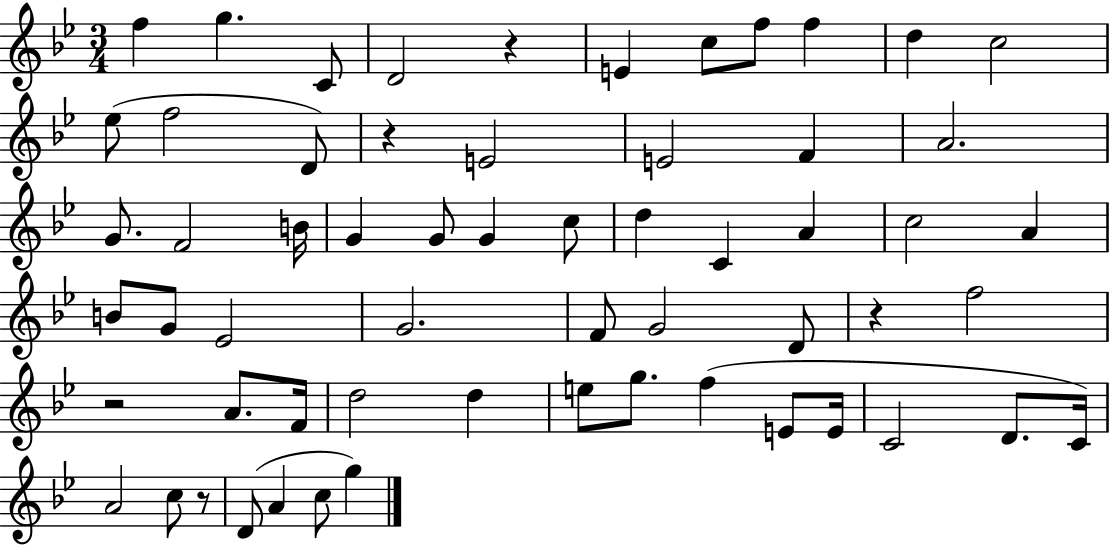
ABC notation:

X:1
T:
M:3/4
L:1/8
K:Bb
f2 g3 C | D4 z2 | =E2 c f f2 | d2 c4 |
(e f4 D) | z2 =E4 | =E4 F2 | A6 |
G3/2 F4 =B/2 | G2 G G2 c | d2 C2 A2 | c4 A2 |
=B G E4 | G6 | F G4 D | z2 f4 |
z4 A3/2 F/2 | d4 d2 | =e g3/2 (f2 =E =E/2 | C4 D3/2 C/2) |
A4 c z | (D A2 c g2) |]